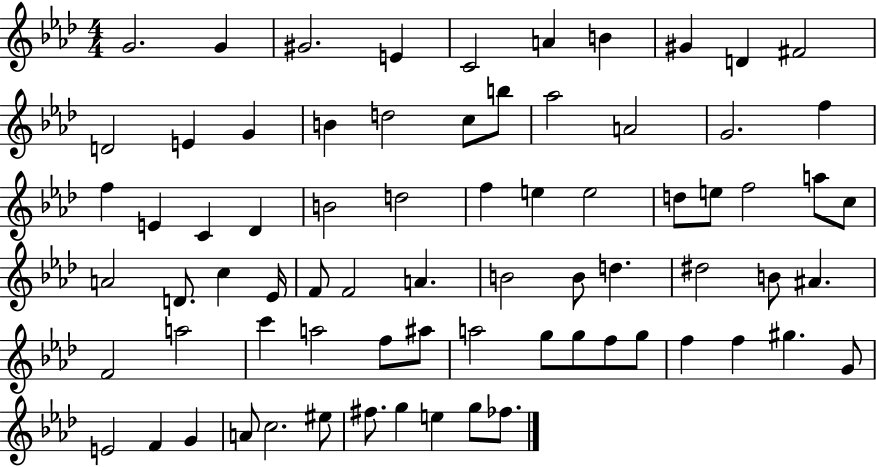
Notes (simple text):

G4/h. G4/q G#4/h. E4/q C4/h A4/q B4/q G#4/q D4/q F#4/h D4/h E4/q G4/q B4/q D5/h C5/e B5/e Ab5/h A4/h G4/h. F5/q F5/q E4/q C4/q Db4/q B4/h D5/h F5/q E5/q E5/h D5/e E5/e F5/h A5/e C5/e A4/h D4/e. C5/q Eb4/s F4/e F4/h A4/q. B4/h B4/e D5/q. D#5/h B4/e A#4/q. F4/h A5/h C6/q A5/h F5/e A#5/e A5/h G5/e G5/e F5/e G5/e F5/q F5/q G#5/q. G4/e E4/h F4/q G4/q A4/e C5/h. E#5/e F#5/e. G5/q E5/q G5/e Fb5/e.